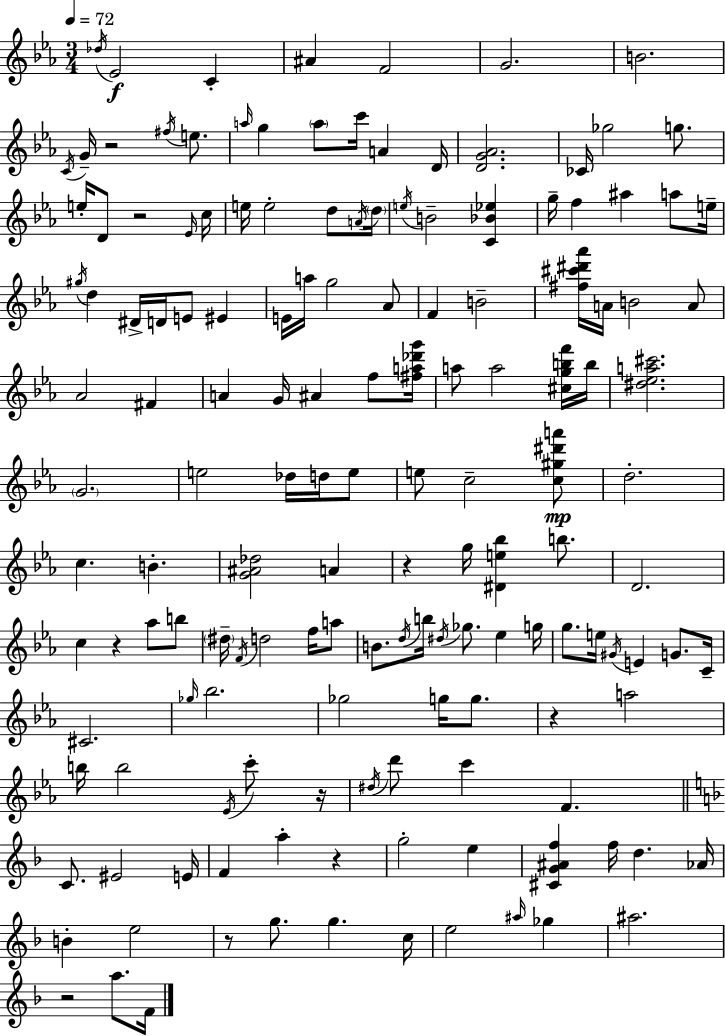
{
  \clef treble
  \numericTimeSignature
  \time 3/4
  \key ees \major
  \tempo 4 = 72
  \acciaccatura { des''16 }\f ees'2 c'4-. | ais'4 f'2 | g'2. | b'2. | \break \acciaccatura { c'16 } g'16-- r2 \acciaccatura { fis''16 } e''8. | \grace { a''16 } g''4 \parenthesize a''8 c'''16 a'4 d'16 | <d' g' aes'>2. | ces'16 ges''2 g''8. | \break e''16-. d'8 r2 \grace { ees'16 } c''16 | e''16 e''2-. d''8 \acciaccatura { a'16 } \parenthesize d''16 | \acciaccatura { e''16 } b'2-- <c' bes' ees''>4 | g''16-- f''4 ais''4 a''8 e''16-- | \break \acciaccatura { gis''16 } d''4 dis'16-> d'16 e'8 eis'4 | e'16 a''16 g''2 aes'8 | f'4 b'2-- | <fis'' cis''' dis''' aes'''>16 a'16 b'2 a'8 | \break aes'2 fis'4 | a'4 g'16 ais'4 f''8 <fis'' a'' des''' g'''>16 | a''8 a''2 <cis'' g'' b'' f'''>16 b''16 | <dis'' ees'' a'' cis'''>2. | \break \parenthesize g'2. | e''2 des''16 d''16 e''8 | e''8 c''2-- <c'' gis'' dis''' a'''>8\mp | d''2.-. | \break c''4. b'4.-. | <g' ais' des''>2 a'4 | r4 g''16 <dis' e'' bes''>4 b''8. | d'2. | \break c''4 r4 aes''8 b''8 | \parenthesize dis''16-- \acciaccatura { f'16 } d''2 f''16 a''8 | b'8. \acciaccatura { d''16 } b''16 \acciaccatura { dis''16 } ges''8. ees''4 g''16 | g''8. e''16 \acciaccatura { gis'16 } e'4 g'8. c'16-- | \break cis'2. | \grace { ges''16 } bes''2. | ges''2 g''16 g''8. | r4 a''2 | \break b''16 b''2 \acciaccatura { ees'16 } c'''8-. r16 | \acciaccatura { dis''16 } d'''8 c'''4 f'4. | \bar "||" \break \key f \major c'8. eis'2 e'16 | f'4 a''4-. r4 | g''2-. e''4 | <cis' g' ais' f''>4 f''16 d''4. aes'16 | \break b'4-. e''2 | r8 g''8. g''4. c''16 | e''2 \grace { ais''16 } ges''4 | ais''2. | \break r2 a''8. f'16 | \bar "|."
}